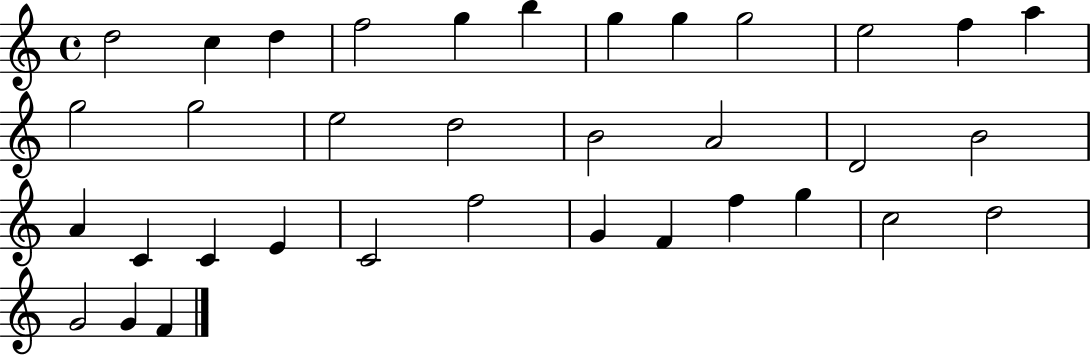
X:1
T:
M:C
L:1/8
K:C
d4 c2 d2 | f4 g2 b2 | g2 g2 g4 | e4 f2 a2 |
g4 g4 | e4 d4 | B4 A4 | D4 B4 |
A2 C2 C2 E2 | C4 f4 | G2 F2 f2 g2 | c4 d4 |
G4 G2 F2 |]